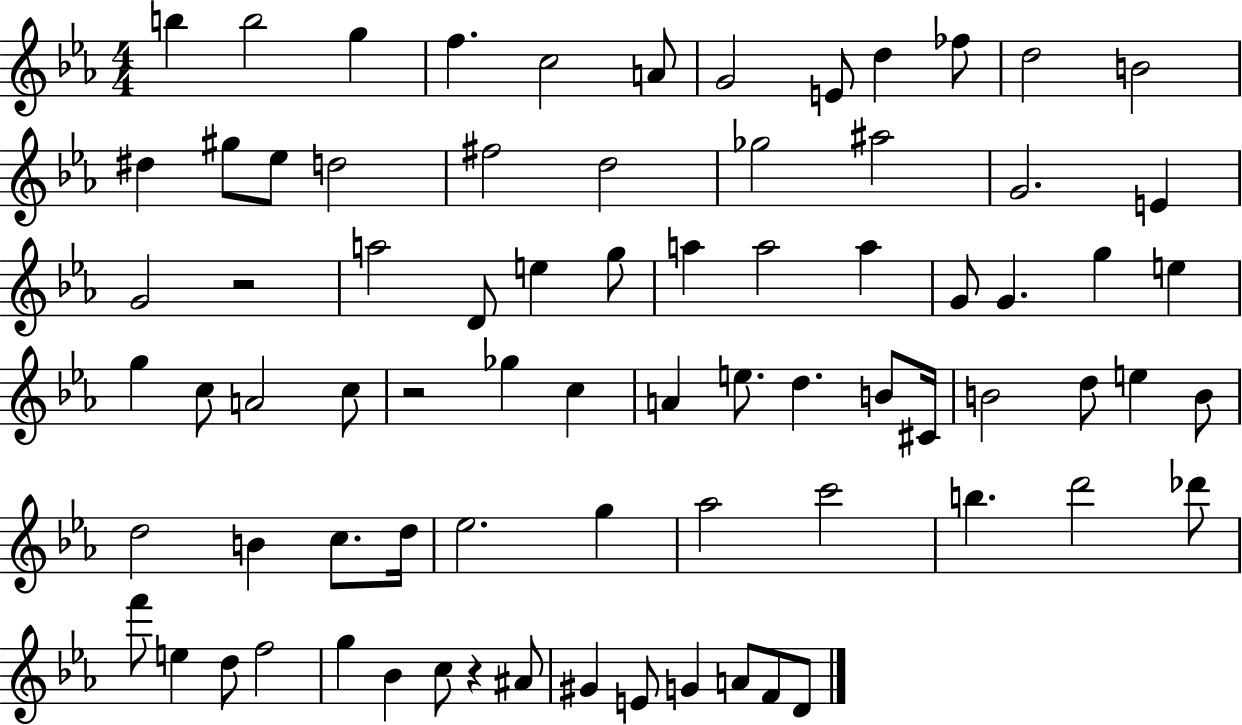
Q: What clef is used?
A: treble